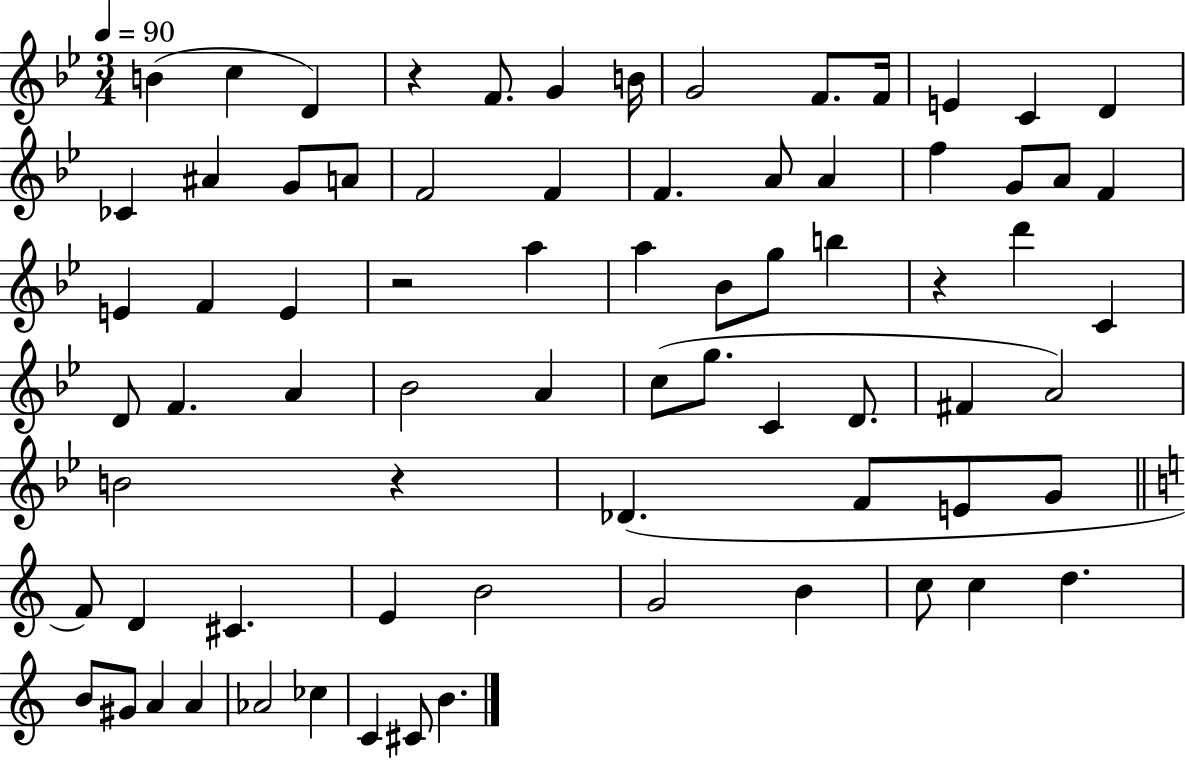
X:1
T:
M:3/4
L:1/8
Q:1/4=90
K:Bb
(=B2 c2 D2) | z2 F3/2 G2 =B/2 | G4 F3/2 F/2 | =E2 C2 D2 |
_C2 ^A2 G =A | F4 F2 | F3 A A2 | f2 G A F2 |
=E2 F2 =E2 | z4 a2 | a2 B g =b2 | z2 d'2 C2 |
D F3 A2 | B4 A2 | (c g3/2 C2 D3/2 | ^F2 A4) |
=B4 z2 | (_D3 F =E G ||
K:Am
F) D2 ^C3 | E2 B4 | G4 B2 | c c2 d3 |
B ^G A2 A2 | _A4 _c2 | C2 ^C B3 |]